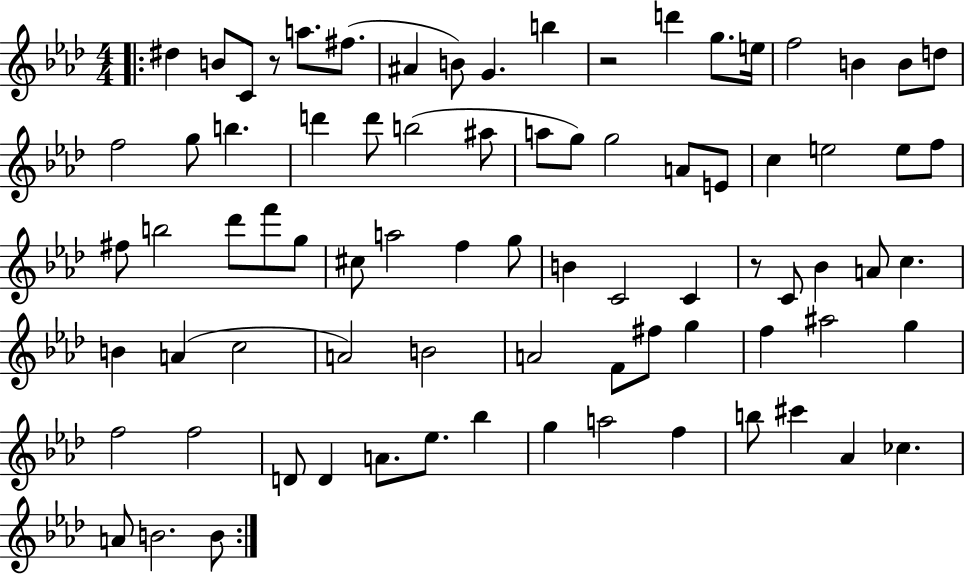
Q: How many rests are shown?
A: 3